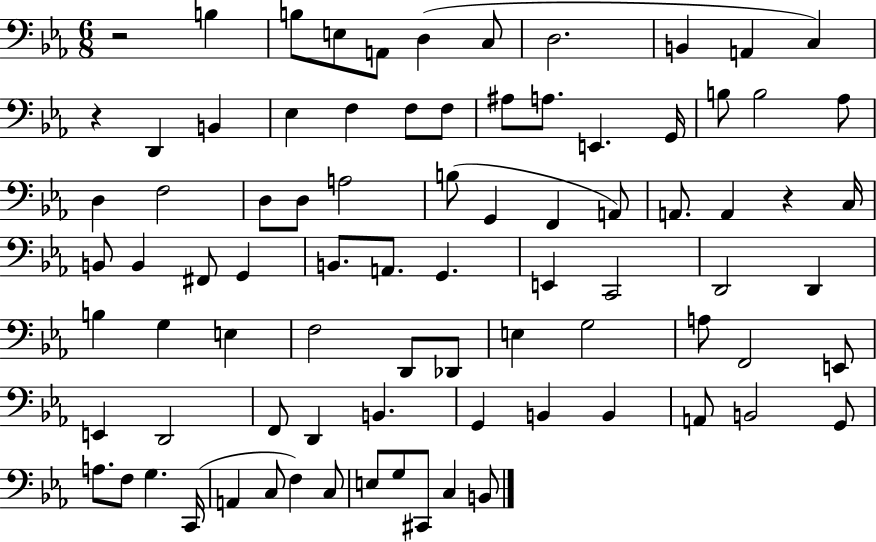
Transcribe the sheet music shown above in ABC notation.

X:1
T:
M:6/8
L:1/8
K:Eb clef=bass
z4 =B,2 | =B, =E, =A,, (D,2 C, | D,6 | =B,,2 =A,,2 C,2) |
z2 D,,2 =B,,2 | E,2 F,2 F, F, | ^A, =A,3/2 =E,,3 G,,/2 | =B, =B,4 A, |
D,2 F,4 | D, D, =A,4 | (=B, G,,2 F,,2 =A,,) | =A,,3/2 =A,,2 z2 C,/2 |
=B,, =B,,2 ^F,, G,,2 | =B,,3/2 =A,,3/2 G,,3 | =E,,2 C,,4 | D,,4 D,,2 |
=B,2 G,2 =E,2 | F,4 D,, _D,, | =E,2 G,4 | =A, F,,4 =E,, |
=E,,2 D,,4 | F,, D,,2 =B,,3 | G,,2 =B,,2 =B,,2 | =A,, =B,,4 G,, |
=A,3/2 F, G,3 (C,,/2 | =A,,2 C, F,2) C, | =E, G, ^C,, =C,2 =B,, |]